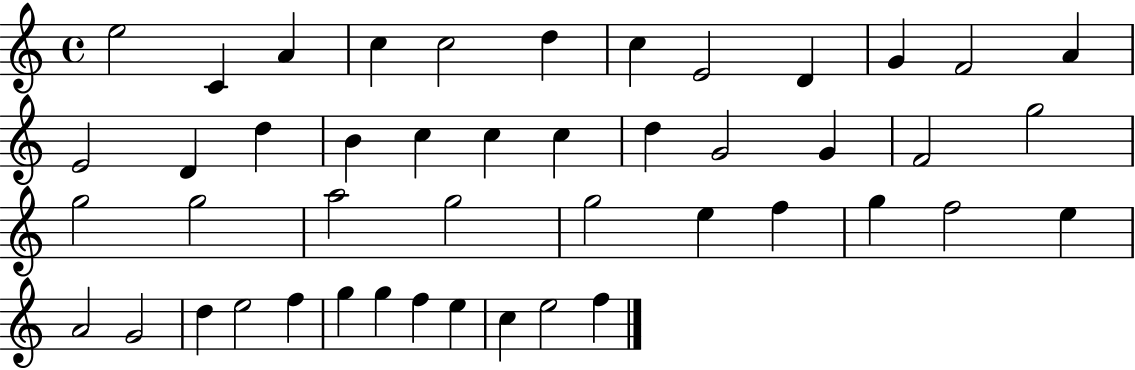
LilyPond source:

{
  \clef treble
  \time 4/4
  \defaultTimeSignature
  \key c \major
  e''2 c'4 a'4 | c''4 c''2 d''4 | c''4 e'2 d'4 | g'4 f'2 a'4 | \break e'2 d'4 d''4 | b'4 c''4 c''4 c''4 | d''4 g'2 g'4 | f'2 g''2 | \break g''2 g''2 | a''2 g''2 | g''2 e''4 f''4 | g''4 f''2 e''4 | \break a'2 g'2 | d''4 e''2 f''4 | g''4 g''4 f''4 e''4 | c''4 e''2 f''4 | \break \bar "|."
}